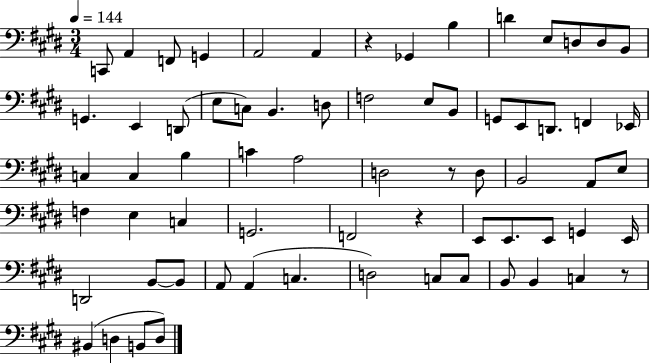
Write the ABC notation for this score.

X:1
T:
M:3/4
L:1/8
Q:1/4=144
K:E clef=bass
=C,, A,,2 =F,, =G,,2 | A,,4 A,,2 | z2 _G,,2 B,2 | =D2 E, =D, =D, B,, |
=G,,3 E,,2 (=D,, | E, =C,) B,,3 =D, | =F,4 E, B,, | =G,, E,, =D,,3/2 =F,,2 _E,,/2 |
=C,2 =C,2 B,2 | =C2 A,4 | =D,4 z =D, | B,,4 A,, E, |
=F,2 E,2 =C,2 | =G,,6 | =F,,4 z2 | E,, E,,3/2 E,, =G,,2 E,,/2 |
=D,,4 B,,- B,, | A,, (A,,2 =C,3 | =D,4) =C, =C, | B,, B,,2 =C,2 z |
(^B,,2 =D,2 =B,, =D,) |]